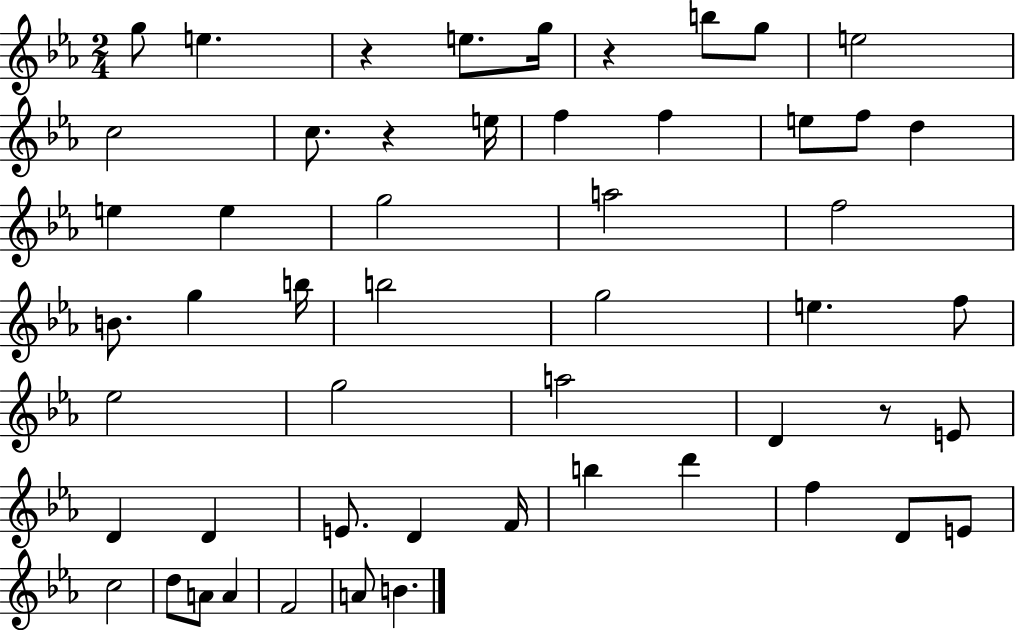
{
  \clef treble
  \numericTimeSignature
  \time 2/4
  \key ees \major
  g''8 e''4. | r4 e''8. g''16 | r4 b''8 g''8 | e''2 | \break c''2 | c''8. r4 e''16 | f''4 f''4 | e''8 f''8 d''4 | \break e''4 e''4 | g''2 | a''2 | f''2 | \break b'8. g''4 b''16 | b''2 | g''2 | e''4. f''8 | \break ees''2 | g''2 | a''2 | d'4 r8 e'8 | \break d'4 d'4 | e'8. d'4 f'16 | b''4 d'''4 | f''4 d'8 e'8 | \break c''2 | d''8 a'8 a'4 | f'2 | a'8 b'4. | \break \bar "|."
}